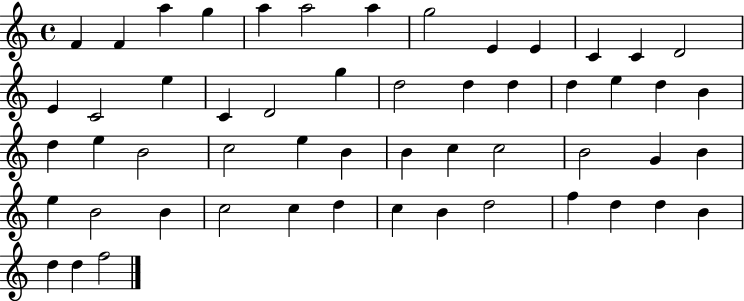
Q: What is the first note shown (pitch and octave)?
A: F4